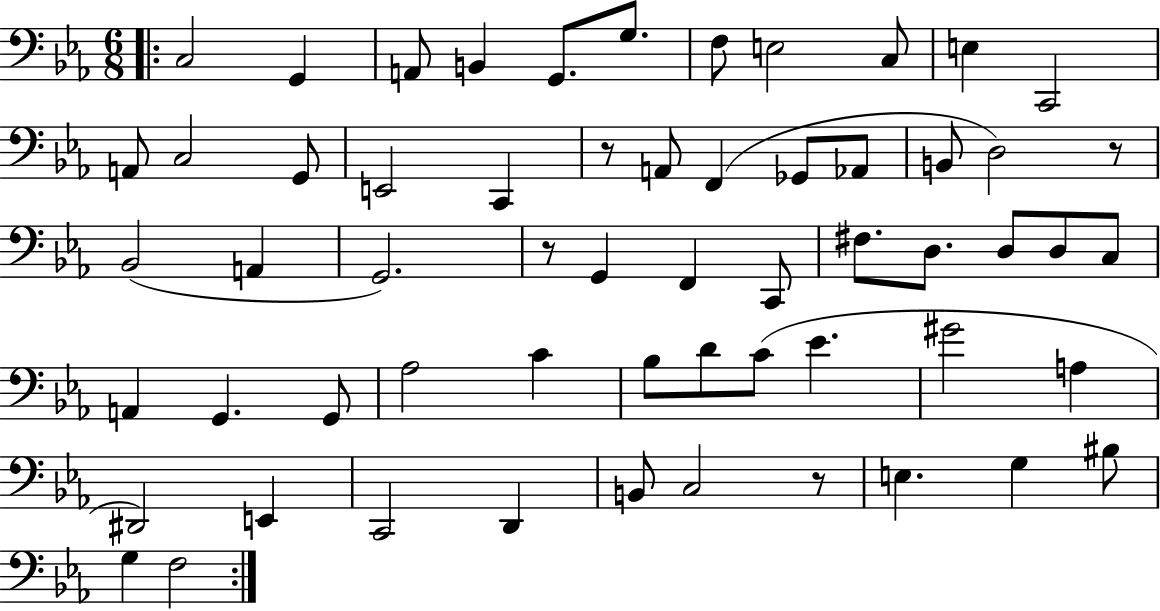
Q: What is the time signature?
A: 6/8